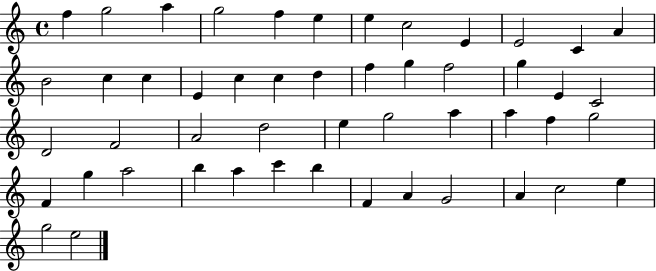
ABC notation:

X:1
T:
M:C
L:1/8
K:C
f2 g4 a2 | g4 f2 e2 | e2 c4 E2 | E4 C2 A2 |
B4 c2 c2 | E2 c2 c2 d2 | f2 g2 f4 | g2 E2 C4 |
D4 F4 | A4 d4 | e2 g4 a2 | a2 f2 g4 |
F2 g2 a4 | b2 a2 c'2 b2 | F2 A2 G4 | A2 c4 e2 |
g4 e4 |]